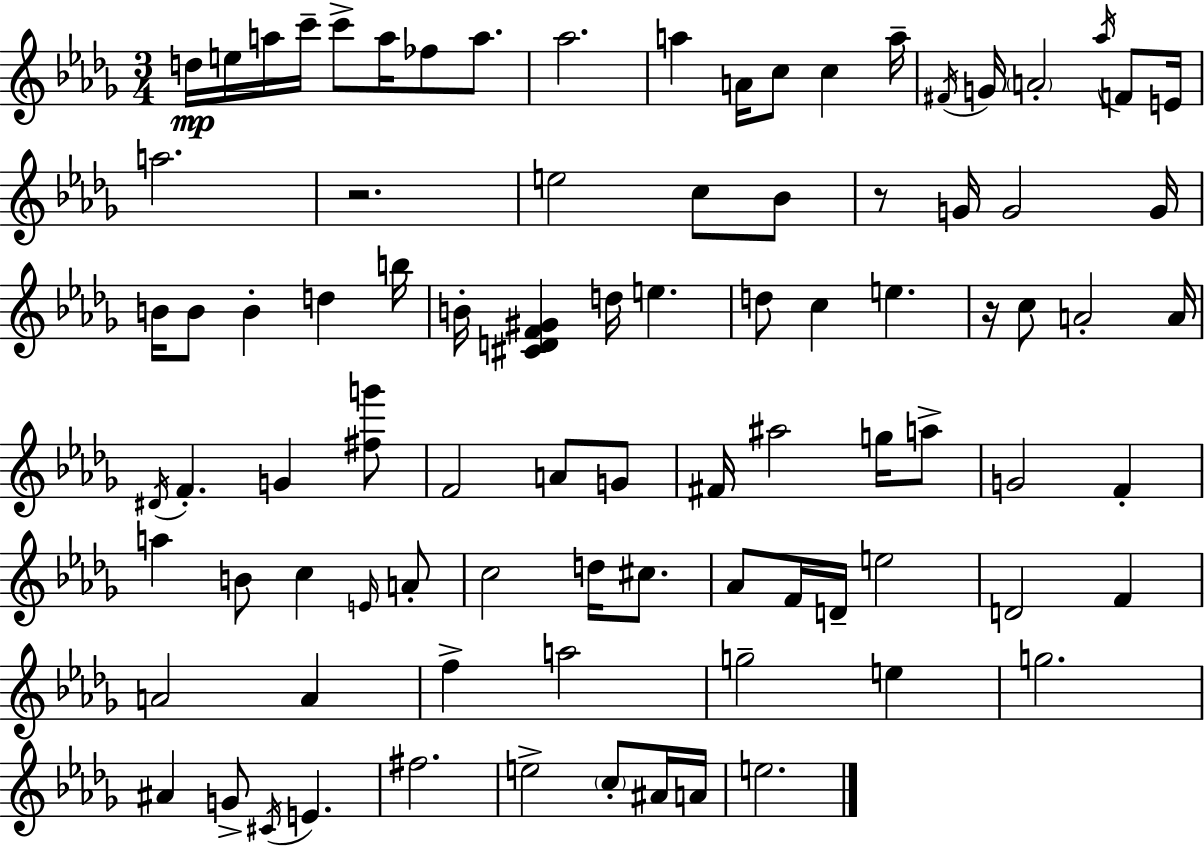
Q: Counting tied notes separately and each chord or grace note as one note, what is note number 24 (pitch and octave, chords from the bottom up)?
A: Bb4